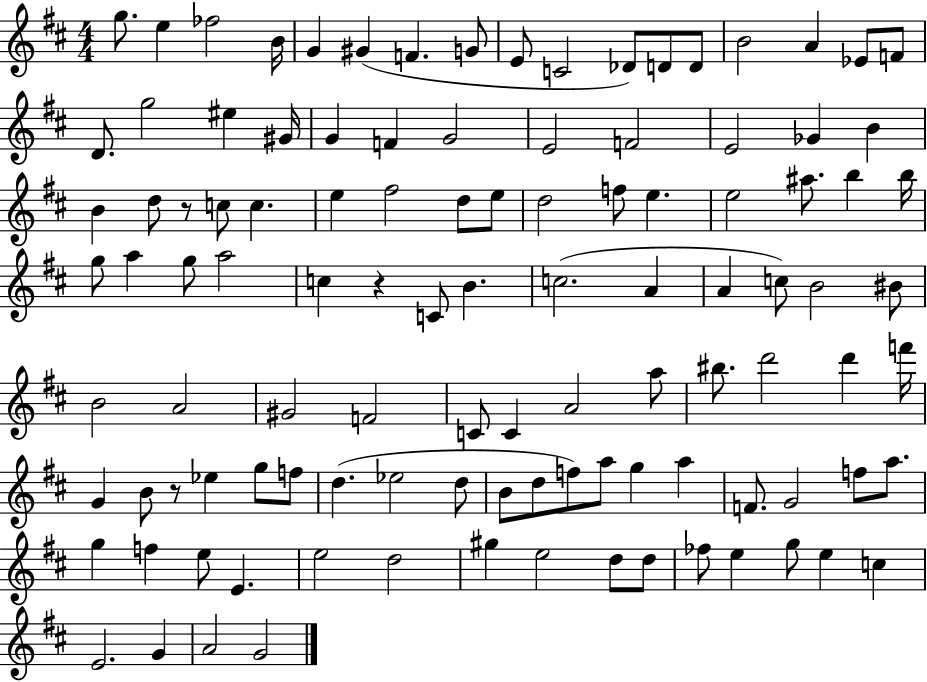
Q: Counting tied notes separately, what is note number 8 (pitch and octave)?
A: G4